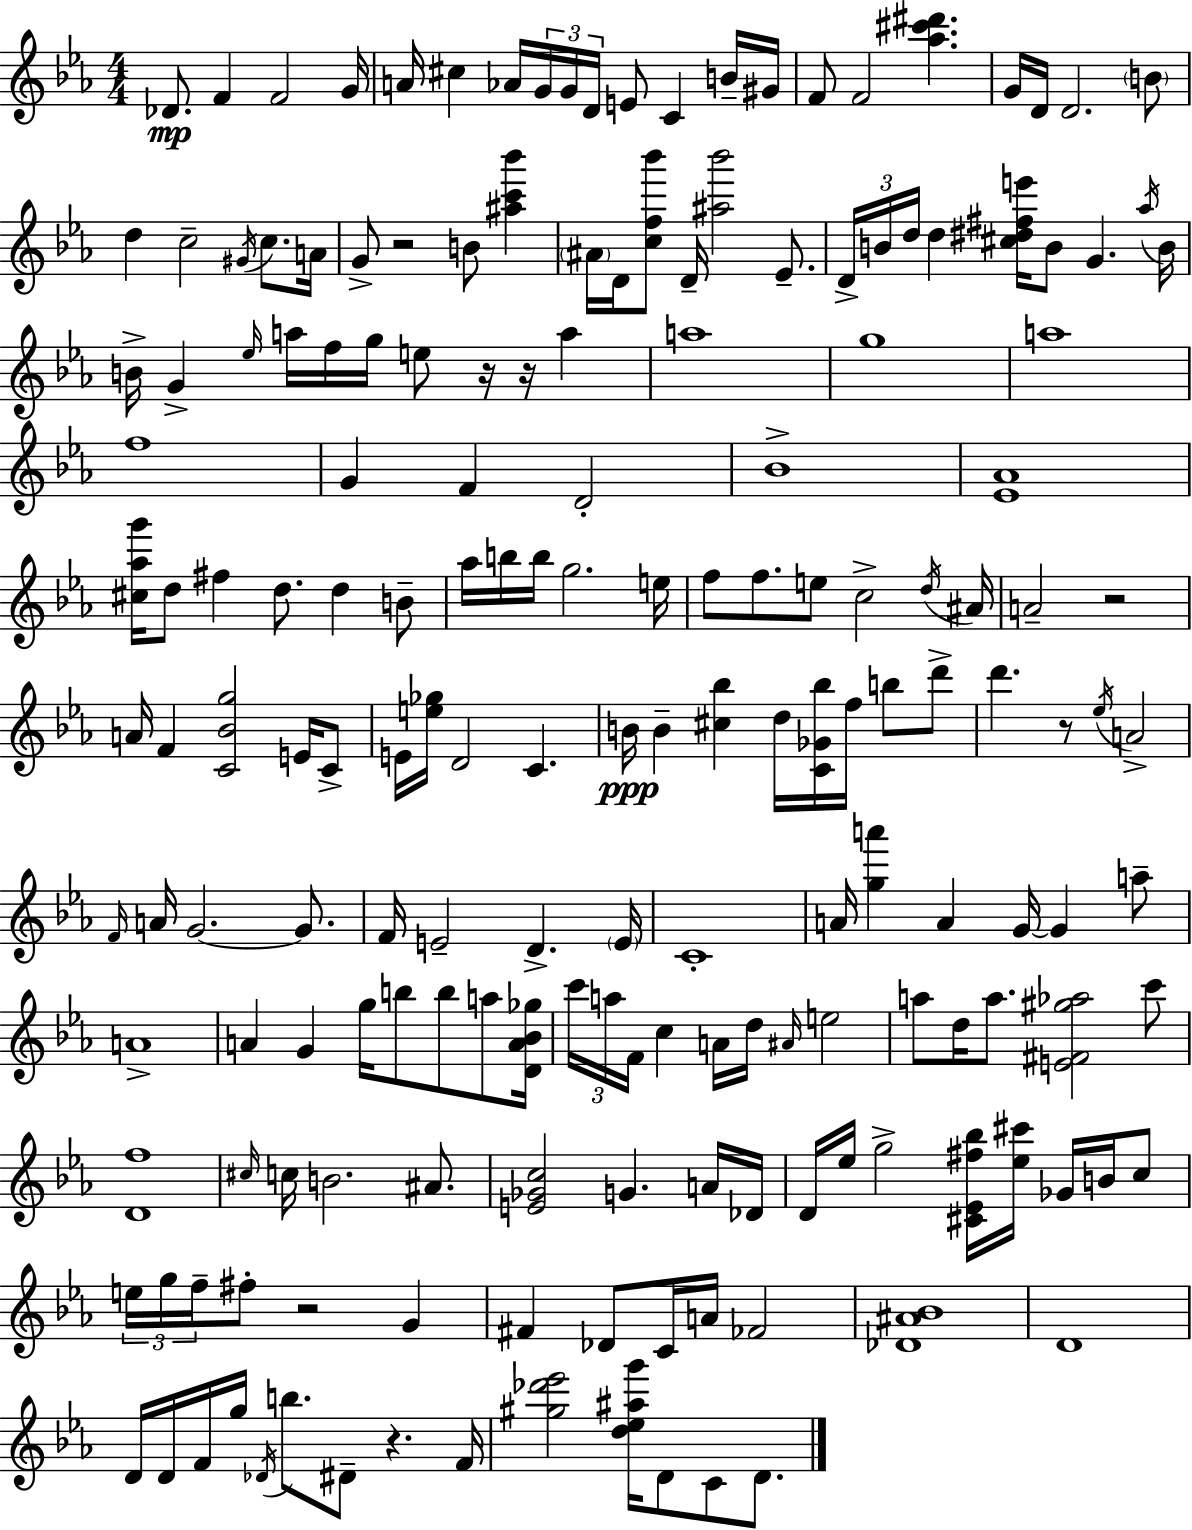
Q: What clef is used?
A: treble